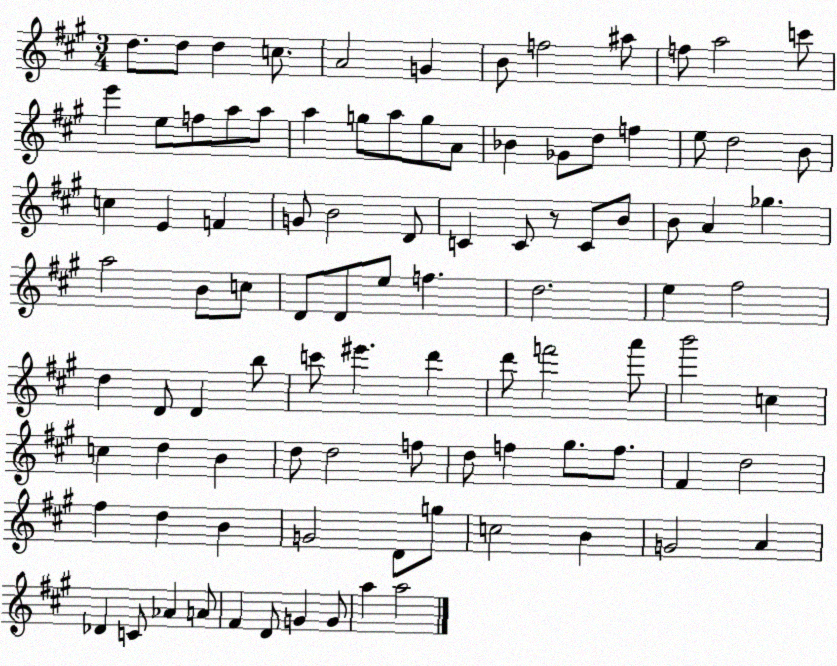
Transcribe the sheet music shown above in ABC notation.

X:1
T:
M:3/4
L:1/8
K:A
d3/2 d d2 =c3/2 | A4 =G2 | B =f4 ^a | =f a4 =c' |
e'2 e =f a a | a2 =g a =g A | _B2 _G d =f2 | e d4 B |
=c2 E2 =F2 | =G B4 D | =C2 =C z =C B | B A2 _g3 |
a4 B =c | D D e =f3 | d6 | e2 f4 |
d2 D D2 b | =c' ^e'3 d'2 | d' =f'4 a' | b'4 =c2 |
=c2 d2 B2 | d d4 =f | d =f2 g3/2 =f3/2 | F2 d4 |
f2 d2 B2 | =G4 D =g | =c4 B2 | =G4 A2 |
_D2 =C _A2 =A | F2 D =G2 =G | a2 a4 |]